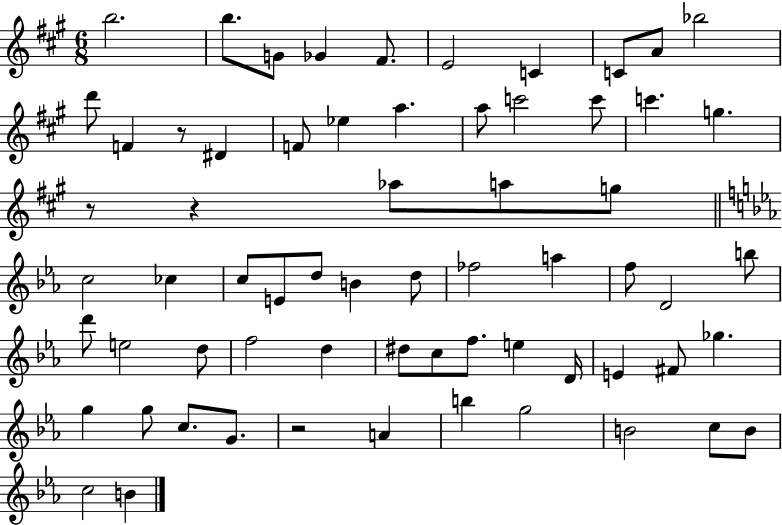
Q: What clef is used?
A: treble